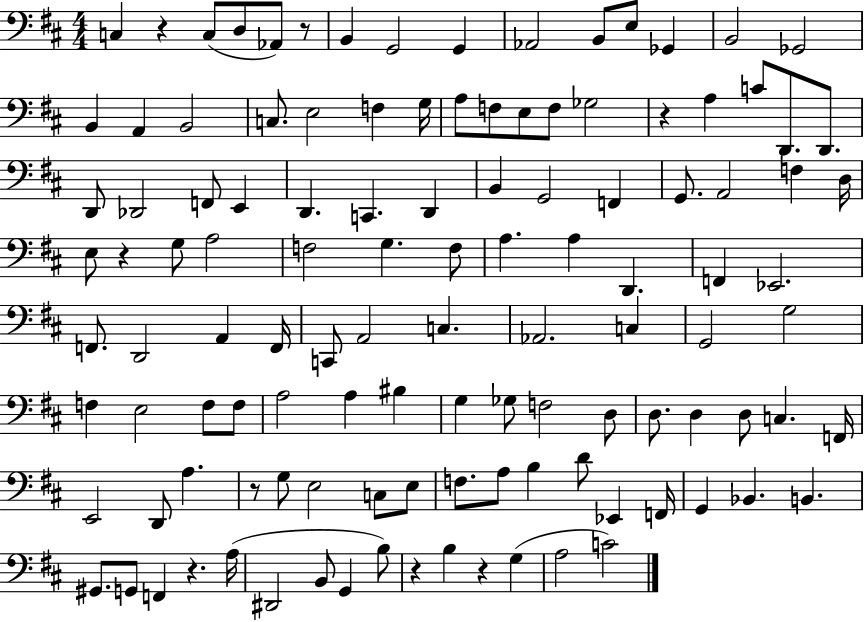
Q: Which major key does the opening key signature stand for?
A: D major